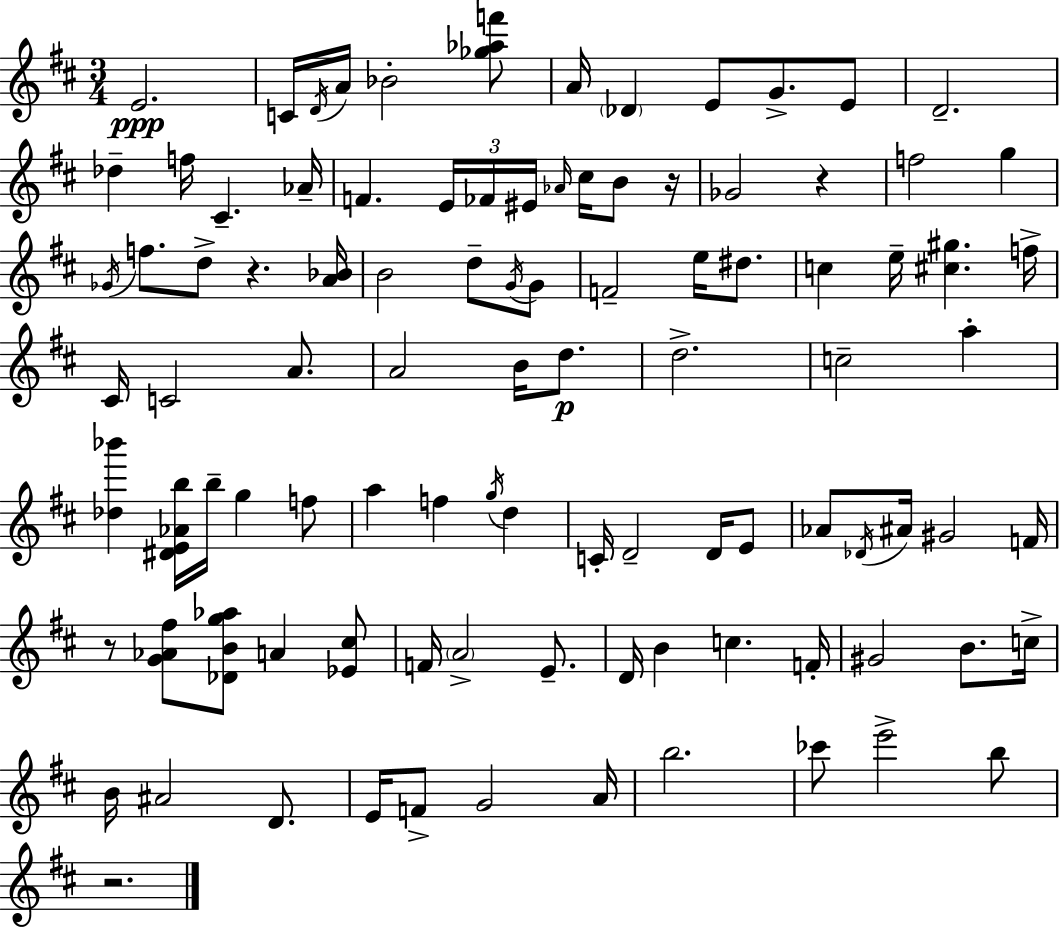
E4/h. C4/s {D4/s} A4/s Bb4/h [Gb5,Ab5,F6]/e A4/s Db4/q E4/e G4/e. E4/e D4/h. Db5/q F5/s C#4/q. Ab4/s F4/q. 3(E4/s Fb4/s E#4/s) {Ab4/s} C#5/s B4/e R/s Gb4/h R/q F5/h G5/q {Gb4/s} F5/e. D5/e R/q. [A4,Bb4]/s B4/h D5/e {G4/s} G4/e F4/h E5/s D#5/e. C5/q E5/s [C#5,G#5]/q. F5/s C#4/s C4/h A4/e. A4/h B4/s D5/e. D5/h. C5/h A5/q [Db5,Bb6]/q [D#4,E4,Ab4,B5]/s B5/s G5/q F5/e A5/q F5/q {G5/s} D5/q C4/s D4/h D4/s E4/e Ab4/e {Db4/s} A#4/s G#4/h F4/s R/e [G4,Ab4,F#5]/e [Db4,B4,G5,Ab5]/e A4/q [Eb4,C#5]/e F4/s A4/h E4/e. D4/s B4/q C5/q. F4/s G#4/h B4/e. C5/s B4/s A#4/h D4/e. E4/s F4/e G4/h A4/s B5/h. Cb6/e E6/h B5/e R/h.